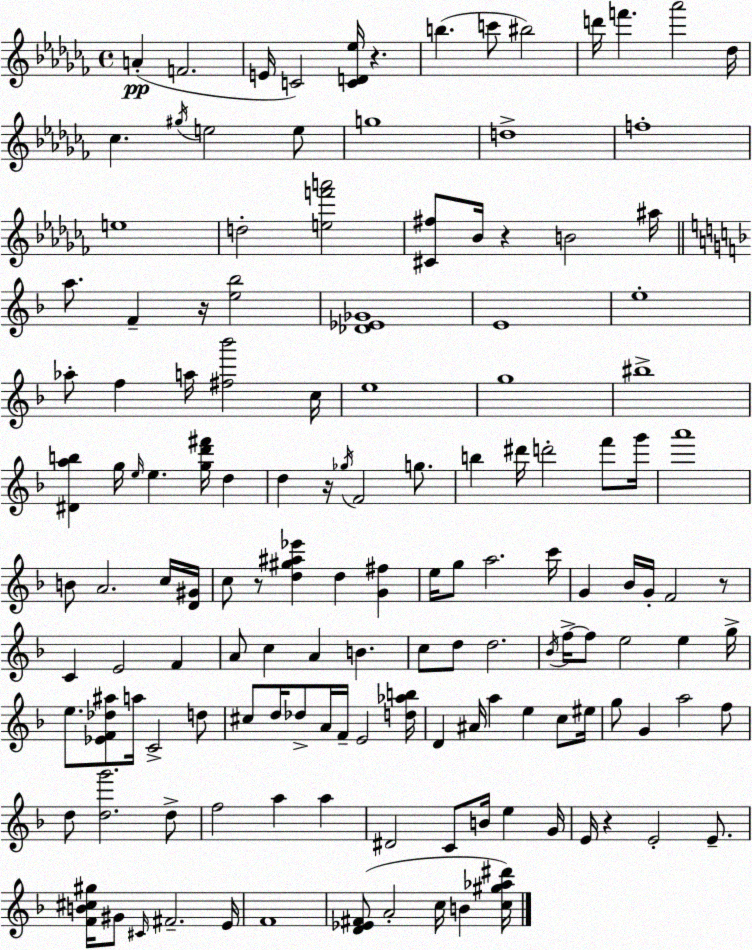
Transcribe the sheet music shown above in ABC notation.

X:1
T:
M:C
L:1/8
K:Abm
(!pp!.=A2 =F6 | =E/2 =C4) [=C=D_e]/2 z3 | (=b3 =c' ^b4) | =d'/2 =f'3 a'4 _d/2 |
c3 {/^g/2} =e4 =e | =g8 | !accent!=d8 | .=f8 |
=e8 | .=d4 [=e=f'=a']4 | [^C^f] B/2 z2 =B4 ^a/2 ||
K:Dm
a3/2 !tenuto!F2 z/2 [eb]4 | [_D_E_G]8 | E8 | .e8 |
._a f2 =a/2 [^fb']4 c/2 | e8 | g8 | !accent!^b8 |
[^Da=b]2 g/2 {e/2} e3 [g=d'^f']/2 =d2 | d2 z/2 {/_g/2} F4 =g3/2 | =b2 ^d'/2 .=d'4 f' g'/2 | a'8 |
=B A6 c/2 [D^G]/2 | c z [d^g^a_e']2 d2 [=G^f]2 | e/2 g a6 c'/2 | G2 B/2 .G/2 F4 z |
C2 E4 F2 | A c2 A2 =B3 | c d d6 | {/B/2} !accent!f/2- f e4 e2 !accent!g/2 |
e3/2 [_EF_d^a] =a/2 !accent!C4 =d | ^c d/2 !accent!_d A/2 !tenuto!F/2 E4 [=d_a=b]/2 | D2 ^A/2 =a2 e2 c ^e/2 | g G2 a4 f |
d [dg']6 !accent!d | f4 a2 a2 | ^D4 C =B/2 e2 G/2 | E/2 z2 .E4 !tenuto!E3/2 |
[F=B^c^g]/2 ^G {^C/2} !tenuto!^F6 E/2 | F8 | ([D_E^F] .A4 c/2 =B2 [c^g_a^d']/2) |]